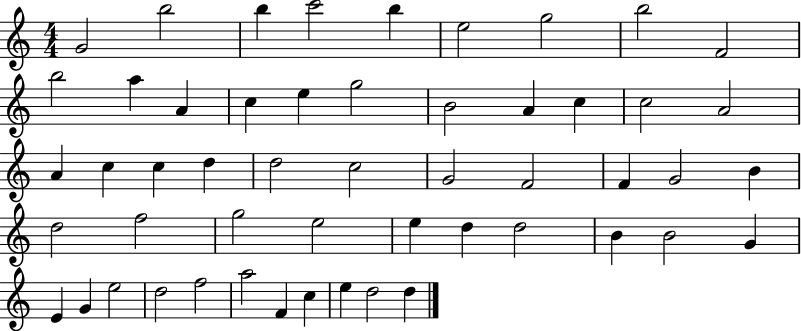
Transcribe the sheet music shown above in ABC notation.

X:1
T:
M:4/4
L:1/8
K:C
G4 b4 | b2 c'4 b2 | e4 g4 | b4 F4 |
b4 a2 A2 | c2 e2 g4 | B4 A2 c2 | c4 A4 |
A2 c2 c2 d2 | d4 c4 | G4 F4 | F2 G4 B2 |
d4 f4 | g4 e4 | e2 d2 d4 | B2 B4 G2 |
E2 G2 e4 | d4 f4 | a4 F2 c2 | e2 d4 d2 |]